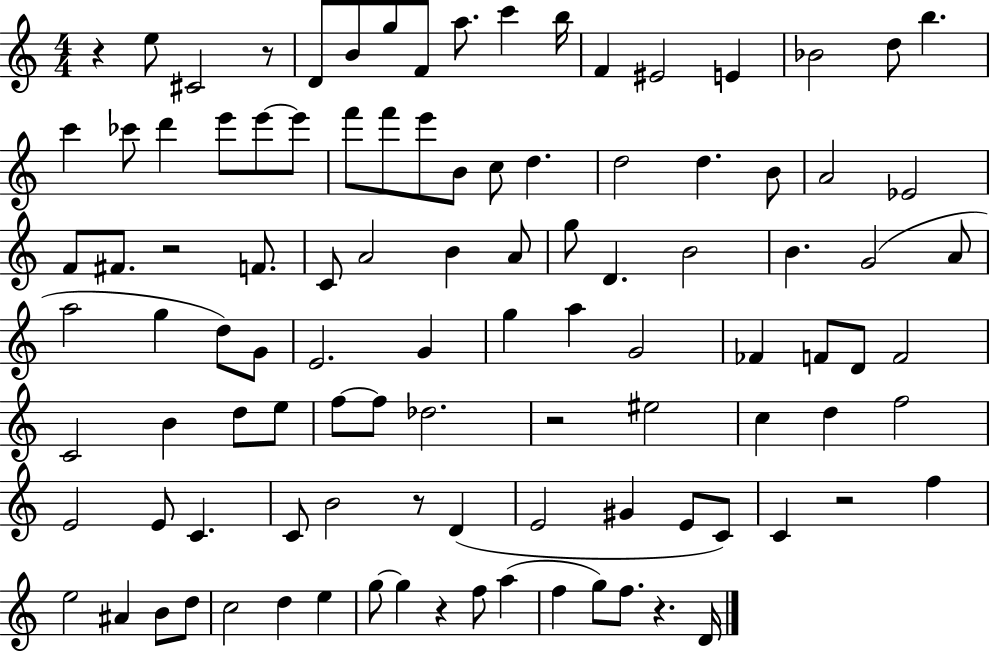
{
  \clef treble
  \numericTimeSignature
  \time 4/4
  \key c \major
  r4 e''8 cis'2 r8 | d'8 b'8 g''8 f'8 a''8. c'''4 b''16 | f'4 eis'2 e'4 | bes'2 d''8 b''4. | \break c'''4 ces'''8 d'''4 e'''8 e'''8~ e'''8 | f'''8 f'''8 e'''8 b'8 c''8 d''4. | d''2 d''4. b'8 | a'2 ees'2 | \break f'8 fis'8. r2 f'8. | c'8 a'2 b'4 a'8 | g''8 d'4. b'2 | b'4. g'2( a'8 | \break a''2 g''4 d''8) g'8 | e'2. g'4 | g''4 a''4 g'2 | fes'4 f'8 d'8 f'2 | \break c'2 b'4 d''8 e''8 | f''8~ f''8 des''2. | r2 eis''2 | c''4 d''4 f''2 | \break e'2 e'8 c'4. | c'8 b'2 r8 d'4( | e'2 gis'4 e'8 c'8) | c'4 r2 f''4 | \break e''2 ais'4 b'8 d''8 | c''2 d''4 e''4 | g''8~ g''4 r4 f''8 a''4( | f''4 g''8) f''8. r4. d'16 | \break \bar "|."
}